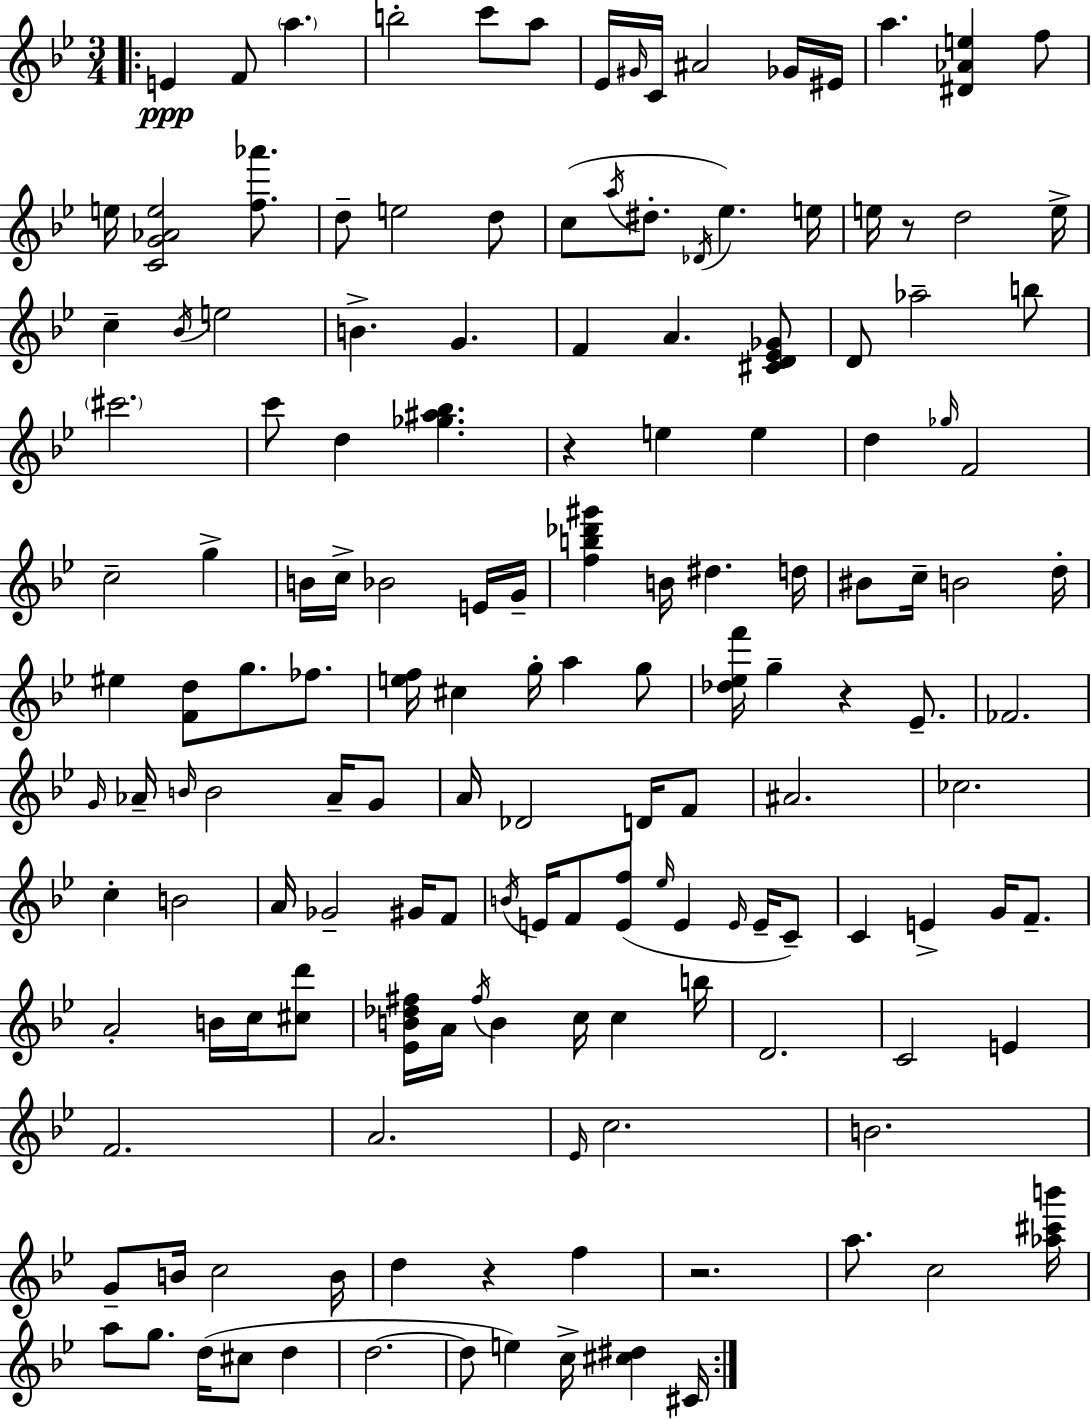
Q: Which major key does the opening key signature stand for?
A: Bb major